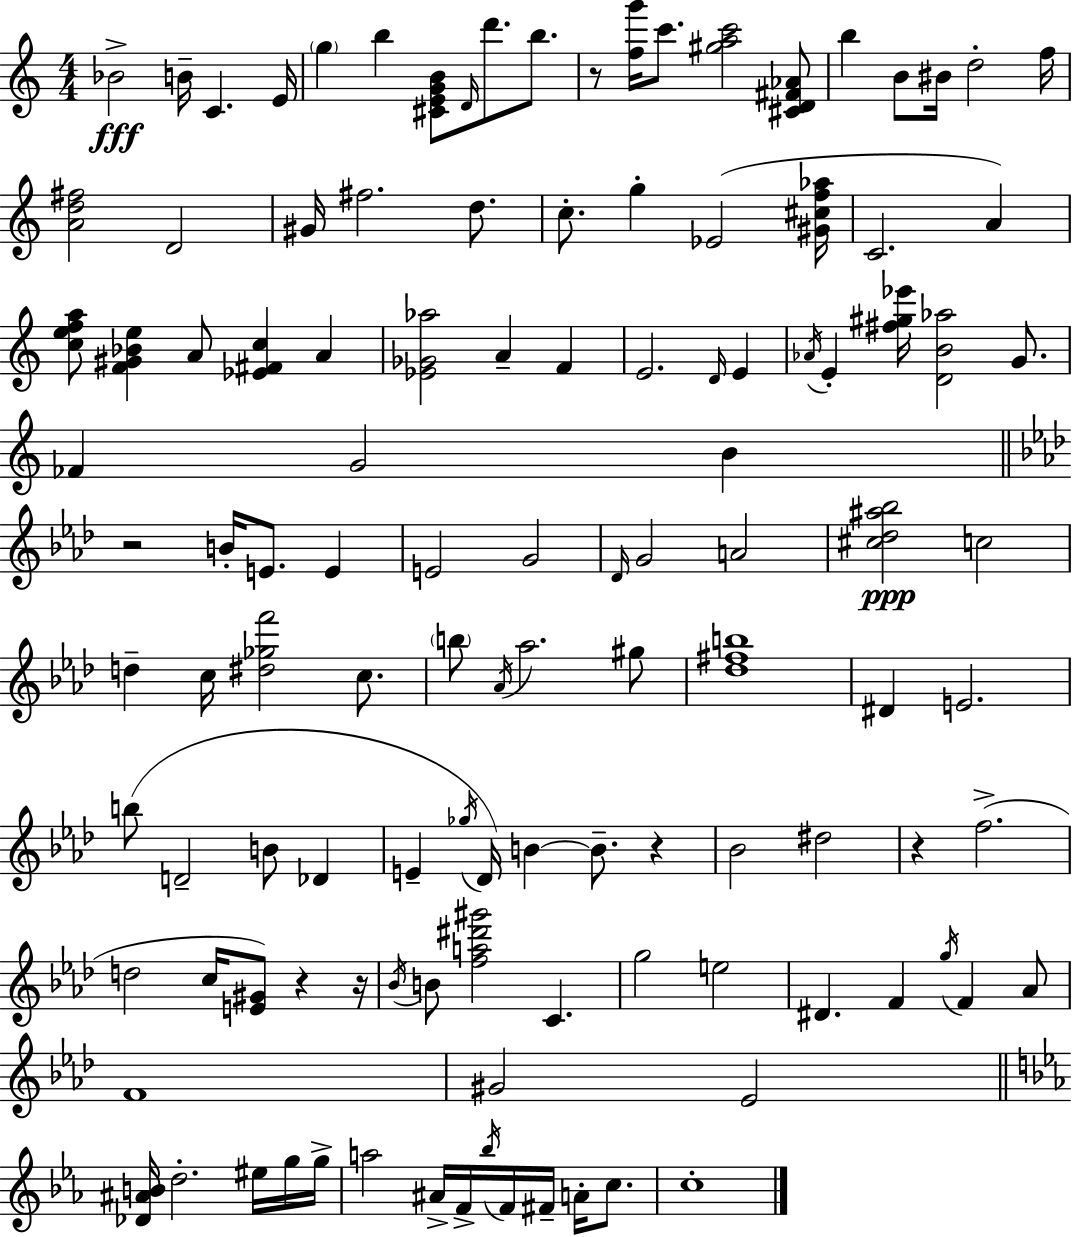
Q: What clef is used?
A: treble